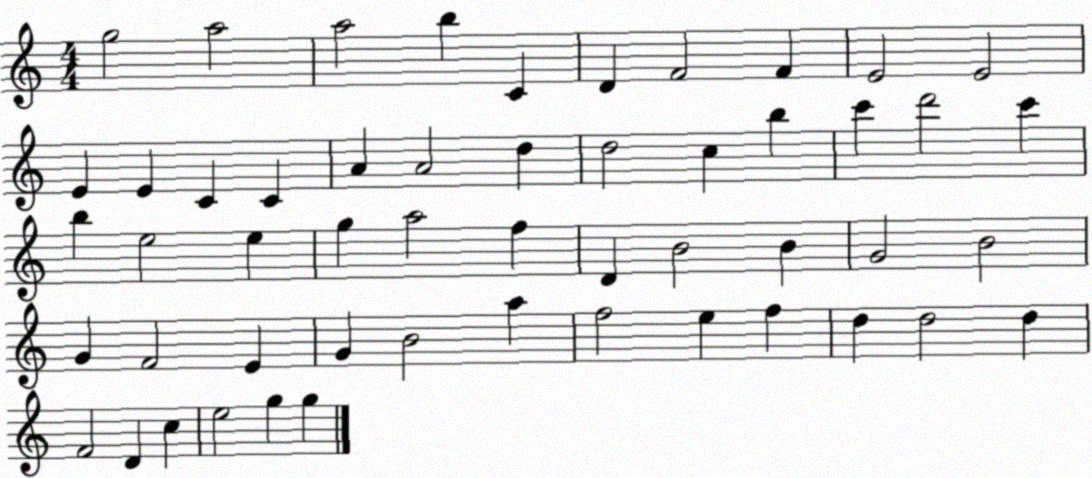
X:1
T:
M:4/4
L:1/8
K:C
g4 a4 | a4 b2 C2 | D2 F4 F2 | E4 E4 |
E2 E2 C2 C2 | A2 A4 d2 | d4 c2 b2 | c'2 d'4 c'2 |
b2 e4 e2 | g2 a4 f2 | D2 B4 B2 | G4 B4 |
G2 F4 E2 | G2 B4 a2 | f4 e2 f2 | d2 d4 d2 |
F4 D2 c2 | e4 g2 g2 |]